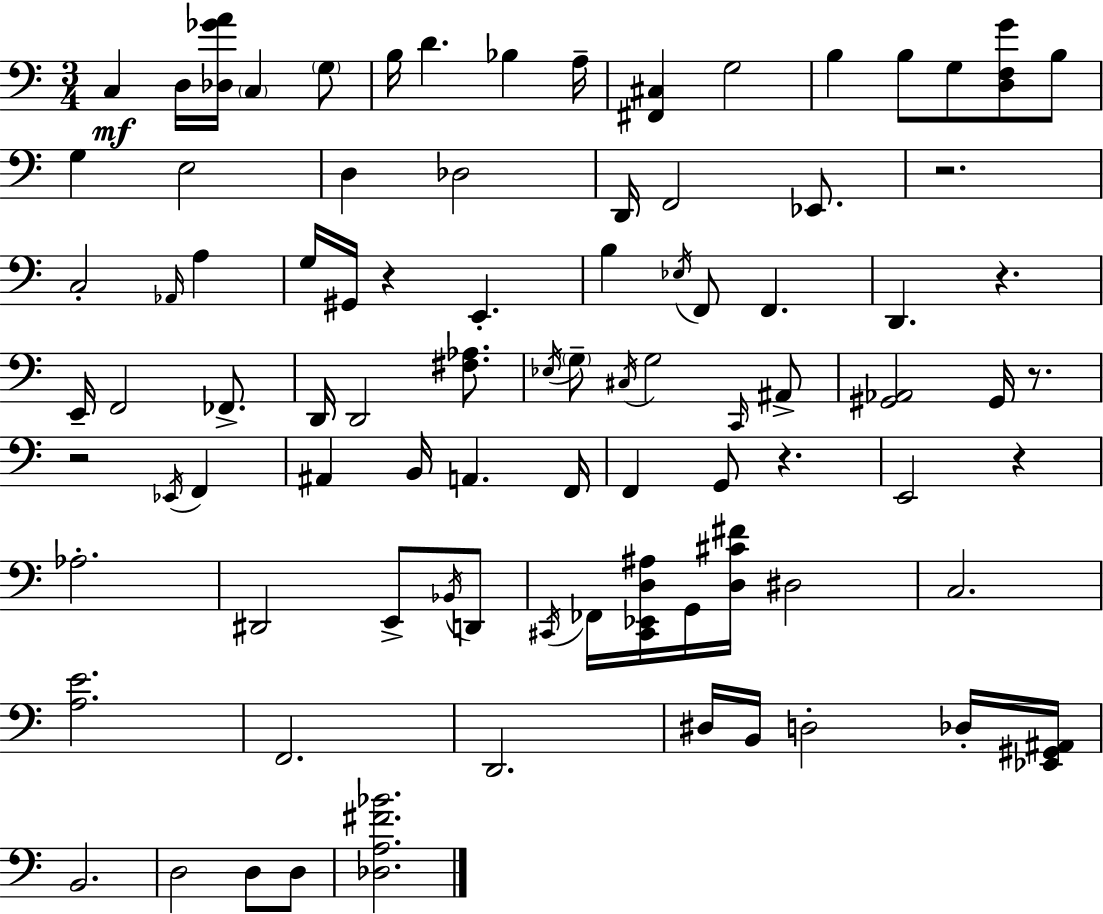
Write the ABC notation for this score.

X:1
T:
M:3/4
L:1/8
K:C clef=bass
!mf!C,2 D,/2 [_D,_GA]/2 C,2 =G, | B,/2 D3 _B,2 !tenuto!A,/2 | [^F,,^C,]2 G,4 | B,2 B, G, [D,F,G] B, |
G,2 E,4 | D,2 _D,4 | D,,/2 F,,4 _E,,3/2 | z6 |
.C,4 {_A,,/2} =A,2 | G,/2 ^G,,/2 z2 .E,,3 | B,2 {/_E,/2} F,, F,,3 | D,,3 z3 |
!tenuto!E,,/2 F,,4 !accent!_F,,3/2 | D,,/2 D,,4 [^F,_A,]3/2 | {/_E,/2} !tenuto!G, {/^C,/2} G,4 {=C,,/2} !accent!^A,, | [^G,,_A,,]4 ^G,,/2 z3/2 |
z4 {/_E,,/2} F,,2 | ^A,,2 B,,/2 =A,,3 F,,/2 | F,,2 G,, z3 | E,,4 z2 |
._A,6 | ^D,,4 !accent!E,, {/_B,,/2} =D,, | {/^C,,/2} _F,,/2 [^C,,_E,,D,^A,]/2 G,,/2 [D,^C^F]/2 ^D,4 | C,6 |
[A,E]6 | F,,6 | D,,6 | ^D,/2 B,,/2 .=D,4 ._D,/2 [_E,,^G,,^A,,]/2 |
B,,6 | D,4 D, D, | [_D,A,^F_B]6 |]